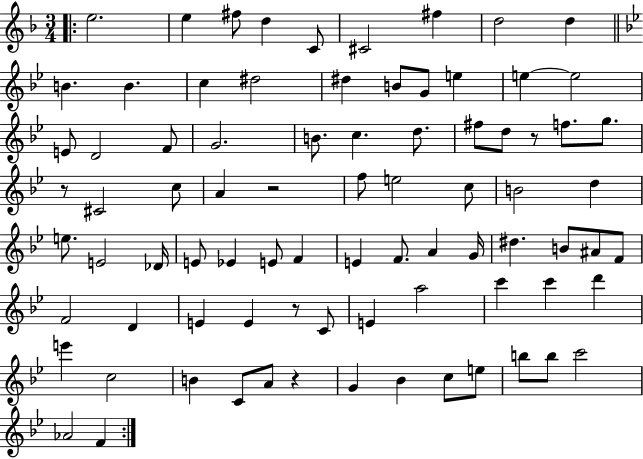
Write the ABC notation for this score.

X:1
T:
M:3/4
L:1/8
K:F
|: e6 | e2 ^f d2 C | ^C4 ^f2 | d4 d2 ||
K:Gm
=B3 =B3 | c2 ^d4 | ^d2 =B G =e2 | =e2- =e4 |
=E D4 F | G6 | =B3/2 c3 d3/2 | ^f d z =f3/2 g3/2 |
z ^C4 =c | A2 z4 | f =e4 c | =B4 d2 |
=e3/2 =E4 _D/2 | =E _E2 =E F2 | =E2 F3/2 A2 G/2 | ^d3 =B ^A F |
F4 D2 | =E2 =E2 z C | =E2 a4 | c'2 c'2 d'2 |
=e'2 c4 | =B2 C A z2 | G2 B2 c =e | =b =b c'4 |
_A4 F2 :|